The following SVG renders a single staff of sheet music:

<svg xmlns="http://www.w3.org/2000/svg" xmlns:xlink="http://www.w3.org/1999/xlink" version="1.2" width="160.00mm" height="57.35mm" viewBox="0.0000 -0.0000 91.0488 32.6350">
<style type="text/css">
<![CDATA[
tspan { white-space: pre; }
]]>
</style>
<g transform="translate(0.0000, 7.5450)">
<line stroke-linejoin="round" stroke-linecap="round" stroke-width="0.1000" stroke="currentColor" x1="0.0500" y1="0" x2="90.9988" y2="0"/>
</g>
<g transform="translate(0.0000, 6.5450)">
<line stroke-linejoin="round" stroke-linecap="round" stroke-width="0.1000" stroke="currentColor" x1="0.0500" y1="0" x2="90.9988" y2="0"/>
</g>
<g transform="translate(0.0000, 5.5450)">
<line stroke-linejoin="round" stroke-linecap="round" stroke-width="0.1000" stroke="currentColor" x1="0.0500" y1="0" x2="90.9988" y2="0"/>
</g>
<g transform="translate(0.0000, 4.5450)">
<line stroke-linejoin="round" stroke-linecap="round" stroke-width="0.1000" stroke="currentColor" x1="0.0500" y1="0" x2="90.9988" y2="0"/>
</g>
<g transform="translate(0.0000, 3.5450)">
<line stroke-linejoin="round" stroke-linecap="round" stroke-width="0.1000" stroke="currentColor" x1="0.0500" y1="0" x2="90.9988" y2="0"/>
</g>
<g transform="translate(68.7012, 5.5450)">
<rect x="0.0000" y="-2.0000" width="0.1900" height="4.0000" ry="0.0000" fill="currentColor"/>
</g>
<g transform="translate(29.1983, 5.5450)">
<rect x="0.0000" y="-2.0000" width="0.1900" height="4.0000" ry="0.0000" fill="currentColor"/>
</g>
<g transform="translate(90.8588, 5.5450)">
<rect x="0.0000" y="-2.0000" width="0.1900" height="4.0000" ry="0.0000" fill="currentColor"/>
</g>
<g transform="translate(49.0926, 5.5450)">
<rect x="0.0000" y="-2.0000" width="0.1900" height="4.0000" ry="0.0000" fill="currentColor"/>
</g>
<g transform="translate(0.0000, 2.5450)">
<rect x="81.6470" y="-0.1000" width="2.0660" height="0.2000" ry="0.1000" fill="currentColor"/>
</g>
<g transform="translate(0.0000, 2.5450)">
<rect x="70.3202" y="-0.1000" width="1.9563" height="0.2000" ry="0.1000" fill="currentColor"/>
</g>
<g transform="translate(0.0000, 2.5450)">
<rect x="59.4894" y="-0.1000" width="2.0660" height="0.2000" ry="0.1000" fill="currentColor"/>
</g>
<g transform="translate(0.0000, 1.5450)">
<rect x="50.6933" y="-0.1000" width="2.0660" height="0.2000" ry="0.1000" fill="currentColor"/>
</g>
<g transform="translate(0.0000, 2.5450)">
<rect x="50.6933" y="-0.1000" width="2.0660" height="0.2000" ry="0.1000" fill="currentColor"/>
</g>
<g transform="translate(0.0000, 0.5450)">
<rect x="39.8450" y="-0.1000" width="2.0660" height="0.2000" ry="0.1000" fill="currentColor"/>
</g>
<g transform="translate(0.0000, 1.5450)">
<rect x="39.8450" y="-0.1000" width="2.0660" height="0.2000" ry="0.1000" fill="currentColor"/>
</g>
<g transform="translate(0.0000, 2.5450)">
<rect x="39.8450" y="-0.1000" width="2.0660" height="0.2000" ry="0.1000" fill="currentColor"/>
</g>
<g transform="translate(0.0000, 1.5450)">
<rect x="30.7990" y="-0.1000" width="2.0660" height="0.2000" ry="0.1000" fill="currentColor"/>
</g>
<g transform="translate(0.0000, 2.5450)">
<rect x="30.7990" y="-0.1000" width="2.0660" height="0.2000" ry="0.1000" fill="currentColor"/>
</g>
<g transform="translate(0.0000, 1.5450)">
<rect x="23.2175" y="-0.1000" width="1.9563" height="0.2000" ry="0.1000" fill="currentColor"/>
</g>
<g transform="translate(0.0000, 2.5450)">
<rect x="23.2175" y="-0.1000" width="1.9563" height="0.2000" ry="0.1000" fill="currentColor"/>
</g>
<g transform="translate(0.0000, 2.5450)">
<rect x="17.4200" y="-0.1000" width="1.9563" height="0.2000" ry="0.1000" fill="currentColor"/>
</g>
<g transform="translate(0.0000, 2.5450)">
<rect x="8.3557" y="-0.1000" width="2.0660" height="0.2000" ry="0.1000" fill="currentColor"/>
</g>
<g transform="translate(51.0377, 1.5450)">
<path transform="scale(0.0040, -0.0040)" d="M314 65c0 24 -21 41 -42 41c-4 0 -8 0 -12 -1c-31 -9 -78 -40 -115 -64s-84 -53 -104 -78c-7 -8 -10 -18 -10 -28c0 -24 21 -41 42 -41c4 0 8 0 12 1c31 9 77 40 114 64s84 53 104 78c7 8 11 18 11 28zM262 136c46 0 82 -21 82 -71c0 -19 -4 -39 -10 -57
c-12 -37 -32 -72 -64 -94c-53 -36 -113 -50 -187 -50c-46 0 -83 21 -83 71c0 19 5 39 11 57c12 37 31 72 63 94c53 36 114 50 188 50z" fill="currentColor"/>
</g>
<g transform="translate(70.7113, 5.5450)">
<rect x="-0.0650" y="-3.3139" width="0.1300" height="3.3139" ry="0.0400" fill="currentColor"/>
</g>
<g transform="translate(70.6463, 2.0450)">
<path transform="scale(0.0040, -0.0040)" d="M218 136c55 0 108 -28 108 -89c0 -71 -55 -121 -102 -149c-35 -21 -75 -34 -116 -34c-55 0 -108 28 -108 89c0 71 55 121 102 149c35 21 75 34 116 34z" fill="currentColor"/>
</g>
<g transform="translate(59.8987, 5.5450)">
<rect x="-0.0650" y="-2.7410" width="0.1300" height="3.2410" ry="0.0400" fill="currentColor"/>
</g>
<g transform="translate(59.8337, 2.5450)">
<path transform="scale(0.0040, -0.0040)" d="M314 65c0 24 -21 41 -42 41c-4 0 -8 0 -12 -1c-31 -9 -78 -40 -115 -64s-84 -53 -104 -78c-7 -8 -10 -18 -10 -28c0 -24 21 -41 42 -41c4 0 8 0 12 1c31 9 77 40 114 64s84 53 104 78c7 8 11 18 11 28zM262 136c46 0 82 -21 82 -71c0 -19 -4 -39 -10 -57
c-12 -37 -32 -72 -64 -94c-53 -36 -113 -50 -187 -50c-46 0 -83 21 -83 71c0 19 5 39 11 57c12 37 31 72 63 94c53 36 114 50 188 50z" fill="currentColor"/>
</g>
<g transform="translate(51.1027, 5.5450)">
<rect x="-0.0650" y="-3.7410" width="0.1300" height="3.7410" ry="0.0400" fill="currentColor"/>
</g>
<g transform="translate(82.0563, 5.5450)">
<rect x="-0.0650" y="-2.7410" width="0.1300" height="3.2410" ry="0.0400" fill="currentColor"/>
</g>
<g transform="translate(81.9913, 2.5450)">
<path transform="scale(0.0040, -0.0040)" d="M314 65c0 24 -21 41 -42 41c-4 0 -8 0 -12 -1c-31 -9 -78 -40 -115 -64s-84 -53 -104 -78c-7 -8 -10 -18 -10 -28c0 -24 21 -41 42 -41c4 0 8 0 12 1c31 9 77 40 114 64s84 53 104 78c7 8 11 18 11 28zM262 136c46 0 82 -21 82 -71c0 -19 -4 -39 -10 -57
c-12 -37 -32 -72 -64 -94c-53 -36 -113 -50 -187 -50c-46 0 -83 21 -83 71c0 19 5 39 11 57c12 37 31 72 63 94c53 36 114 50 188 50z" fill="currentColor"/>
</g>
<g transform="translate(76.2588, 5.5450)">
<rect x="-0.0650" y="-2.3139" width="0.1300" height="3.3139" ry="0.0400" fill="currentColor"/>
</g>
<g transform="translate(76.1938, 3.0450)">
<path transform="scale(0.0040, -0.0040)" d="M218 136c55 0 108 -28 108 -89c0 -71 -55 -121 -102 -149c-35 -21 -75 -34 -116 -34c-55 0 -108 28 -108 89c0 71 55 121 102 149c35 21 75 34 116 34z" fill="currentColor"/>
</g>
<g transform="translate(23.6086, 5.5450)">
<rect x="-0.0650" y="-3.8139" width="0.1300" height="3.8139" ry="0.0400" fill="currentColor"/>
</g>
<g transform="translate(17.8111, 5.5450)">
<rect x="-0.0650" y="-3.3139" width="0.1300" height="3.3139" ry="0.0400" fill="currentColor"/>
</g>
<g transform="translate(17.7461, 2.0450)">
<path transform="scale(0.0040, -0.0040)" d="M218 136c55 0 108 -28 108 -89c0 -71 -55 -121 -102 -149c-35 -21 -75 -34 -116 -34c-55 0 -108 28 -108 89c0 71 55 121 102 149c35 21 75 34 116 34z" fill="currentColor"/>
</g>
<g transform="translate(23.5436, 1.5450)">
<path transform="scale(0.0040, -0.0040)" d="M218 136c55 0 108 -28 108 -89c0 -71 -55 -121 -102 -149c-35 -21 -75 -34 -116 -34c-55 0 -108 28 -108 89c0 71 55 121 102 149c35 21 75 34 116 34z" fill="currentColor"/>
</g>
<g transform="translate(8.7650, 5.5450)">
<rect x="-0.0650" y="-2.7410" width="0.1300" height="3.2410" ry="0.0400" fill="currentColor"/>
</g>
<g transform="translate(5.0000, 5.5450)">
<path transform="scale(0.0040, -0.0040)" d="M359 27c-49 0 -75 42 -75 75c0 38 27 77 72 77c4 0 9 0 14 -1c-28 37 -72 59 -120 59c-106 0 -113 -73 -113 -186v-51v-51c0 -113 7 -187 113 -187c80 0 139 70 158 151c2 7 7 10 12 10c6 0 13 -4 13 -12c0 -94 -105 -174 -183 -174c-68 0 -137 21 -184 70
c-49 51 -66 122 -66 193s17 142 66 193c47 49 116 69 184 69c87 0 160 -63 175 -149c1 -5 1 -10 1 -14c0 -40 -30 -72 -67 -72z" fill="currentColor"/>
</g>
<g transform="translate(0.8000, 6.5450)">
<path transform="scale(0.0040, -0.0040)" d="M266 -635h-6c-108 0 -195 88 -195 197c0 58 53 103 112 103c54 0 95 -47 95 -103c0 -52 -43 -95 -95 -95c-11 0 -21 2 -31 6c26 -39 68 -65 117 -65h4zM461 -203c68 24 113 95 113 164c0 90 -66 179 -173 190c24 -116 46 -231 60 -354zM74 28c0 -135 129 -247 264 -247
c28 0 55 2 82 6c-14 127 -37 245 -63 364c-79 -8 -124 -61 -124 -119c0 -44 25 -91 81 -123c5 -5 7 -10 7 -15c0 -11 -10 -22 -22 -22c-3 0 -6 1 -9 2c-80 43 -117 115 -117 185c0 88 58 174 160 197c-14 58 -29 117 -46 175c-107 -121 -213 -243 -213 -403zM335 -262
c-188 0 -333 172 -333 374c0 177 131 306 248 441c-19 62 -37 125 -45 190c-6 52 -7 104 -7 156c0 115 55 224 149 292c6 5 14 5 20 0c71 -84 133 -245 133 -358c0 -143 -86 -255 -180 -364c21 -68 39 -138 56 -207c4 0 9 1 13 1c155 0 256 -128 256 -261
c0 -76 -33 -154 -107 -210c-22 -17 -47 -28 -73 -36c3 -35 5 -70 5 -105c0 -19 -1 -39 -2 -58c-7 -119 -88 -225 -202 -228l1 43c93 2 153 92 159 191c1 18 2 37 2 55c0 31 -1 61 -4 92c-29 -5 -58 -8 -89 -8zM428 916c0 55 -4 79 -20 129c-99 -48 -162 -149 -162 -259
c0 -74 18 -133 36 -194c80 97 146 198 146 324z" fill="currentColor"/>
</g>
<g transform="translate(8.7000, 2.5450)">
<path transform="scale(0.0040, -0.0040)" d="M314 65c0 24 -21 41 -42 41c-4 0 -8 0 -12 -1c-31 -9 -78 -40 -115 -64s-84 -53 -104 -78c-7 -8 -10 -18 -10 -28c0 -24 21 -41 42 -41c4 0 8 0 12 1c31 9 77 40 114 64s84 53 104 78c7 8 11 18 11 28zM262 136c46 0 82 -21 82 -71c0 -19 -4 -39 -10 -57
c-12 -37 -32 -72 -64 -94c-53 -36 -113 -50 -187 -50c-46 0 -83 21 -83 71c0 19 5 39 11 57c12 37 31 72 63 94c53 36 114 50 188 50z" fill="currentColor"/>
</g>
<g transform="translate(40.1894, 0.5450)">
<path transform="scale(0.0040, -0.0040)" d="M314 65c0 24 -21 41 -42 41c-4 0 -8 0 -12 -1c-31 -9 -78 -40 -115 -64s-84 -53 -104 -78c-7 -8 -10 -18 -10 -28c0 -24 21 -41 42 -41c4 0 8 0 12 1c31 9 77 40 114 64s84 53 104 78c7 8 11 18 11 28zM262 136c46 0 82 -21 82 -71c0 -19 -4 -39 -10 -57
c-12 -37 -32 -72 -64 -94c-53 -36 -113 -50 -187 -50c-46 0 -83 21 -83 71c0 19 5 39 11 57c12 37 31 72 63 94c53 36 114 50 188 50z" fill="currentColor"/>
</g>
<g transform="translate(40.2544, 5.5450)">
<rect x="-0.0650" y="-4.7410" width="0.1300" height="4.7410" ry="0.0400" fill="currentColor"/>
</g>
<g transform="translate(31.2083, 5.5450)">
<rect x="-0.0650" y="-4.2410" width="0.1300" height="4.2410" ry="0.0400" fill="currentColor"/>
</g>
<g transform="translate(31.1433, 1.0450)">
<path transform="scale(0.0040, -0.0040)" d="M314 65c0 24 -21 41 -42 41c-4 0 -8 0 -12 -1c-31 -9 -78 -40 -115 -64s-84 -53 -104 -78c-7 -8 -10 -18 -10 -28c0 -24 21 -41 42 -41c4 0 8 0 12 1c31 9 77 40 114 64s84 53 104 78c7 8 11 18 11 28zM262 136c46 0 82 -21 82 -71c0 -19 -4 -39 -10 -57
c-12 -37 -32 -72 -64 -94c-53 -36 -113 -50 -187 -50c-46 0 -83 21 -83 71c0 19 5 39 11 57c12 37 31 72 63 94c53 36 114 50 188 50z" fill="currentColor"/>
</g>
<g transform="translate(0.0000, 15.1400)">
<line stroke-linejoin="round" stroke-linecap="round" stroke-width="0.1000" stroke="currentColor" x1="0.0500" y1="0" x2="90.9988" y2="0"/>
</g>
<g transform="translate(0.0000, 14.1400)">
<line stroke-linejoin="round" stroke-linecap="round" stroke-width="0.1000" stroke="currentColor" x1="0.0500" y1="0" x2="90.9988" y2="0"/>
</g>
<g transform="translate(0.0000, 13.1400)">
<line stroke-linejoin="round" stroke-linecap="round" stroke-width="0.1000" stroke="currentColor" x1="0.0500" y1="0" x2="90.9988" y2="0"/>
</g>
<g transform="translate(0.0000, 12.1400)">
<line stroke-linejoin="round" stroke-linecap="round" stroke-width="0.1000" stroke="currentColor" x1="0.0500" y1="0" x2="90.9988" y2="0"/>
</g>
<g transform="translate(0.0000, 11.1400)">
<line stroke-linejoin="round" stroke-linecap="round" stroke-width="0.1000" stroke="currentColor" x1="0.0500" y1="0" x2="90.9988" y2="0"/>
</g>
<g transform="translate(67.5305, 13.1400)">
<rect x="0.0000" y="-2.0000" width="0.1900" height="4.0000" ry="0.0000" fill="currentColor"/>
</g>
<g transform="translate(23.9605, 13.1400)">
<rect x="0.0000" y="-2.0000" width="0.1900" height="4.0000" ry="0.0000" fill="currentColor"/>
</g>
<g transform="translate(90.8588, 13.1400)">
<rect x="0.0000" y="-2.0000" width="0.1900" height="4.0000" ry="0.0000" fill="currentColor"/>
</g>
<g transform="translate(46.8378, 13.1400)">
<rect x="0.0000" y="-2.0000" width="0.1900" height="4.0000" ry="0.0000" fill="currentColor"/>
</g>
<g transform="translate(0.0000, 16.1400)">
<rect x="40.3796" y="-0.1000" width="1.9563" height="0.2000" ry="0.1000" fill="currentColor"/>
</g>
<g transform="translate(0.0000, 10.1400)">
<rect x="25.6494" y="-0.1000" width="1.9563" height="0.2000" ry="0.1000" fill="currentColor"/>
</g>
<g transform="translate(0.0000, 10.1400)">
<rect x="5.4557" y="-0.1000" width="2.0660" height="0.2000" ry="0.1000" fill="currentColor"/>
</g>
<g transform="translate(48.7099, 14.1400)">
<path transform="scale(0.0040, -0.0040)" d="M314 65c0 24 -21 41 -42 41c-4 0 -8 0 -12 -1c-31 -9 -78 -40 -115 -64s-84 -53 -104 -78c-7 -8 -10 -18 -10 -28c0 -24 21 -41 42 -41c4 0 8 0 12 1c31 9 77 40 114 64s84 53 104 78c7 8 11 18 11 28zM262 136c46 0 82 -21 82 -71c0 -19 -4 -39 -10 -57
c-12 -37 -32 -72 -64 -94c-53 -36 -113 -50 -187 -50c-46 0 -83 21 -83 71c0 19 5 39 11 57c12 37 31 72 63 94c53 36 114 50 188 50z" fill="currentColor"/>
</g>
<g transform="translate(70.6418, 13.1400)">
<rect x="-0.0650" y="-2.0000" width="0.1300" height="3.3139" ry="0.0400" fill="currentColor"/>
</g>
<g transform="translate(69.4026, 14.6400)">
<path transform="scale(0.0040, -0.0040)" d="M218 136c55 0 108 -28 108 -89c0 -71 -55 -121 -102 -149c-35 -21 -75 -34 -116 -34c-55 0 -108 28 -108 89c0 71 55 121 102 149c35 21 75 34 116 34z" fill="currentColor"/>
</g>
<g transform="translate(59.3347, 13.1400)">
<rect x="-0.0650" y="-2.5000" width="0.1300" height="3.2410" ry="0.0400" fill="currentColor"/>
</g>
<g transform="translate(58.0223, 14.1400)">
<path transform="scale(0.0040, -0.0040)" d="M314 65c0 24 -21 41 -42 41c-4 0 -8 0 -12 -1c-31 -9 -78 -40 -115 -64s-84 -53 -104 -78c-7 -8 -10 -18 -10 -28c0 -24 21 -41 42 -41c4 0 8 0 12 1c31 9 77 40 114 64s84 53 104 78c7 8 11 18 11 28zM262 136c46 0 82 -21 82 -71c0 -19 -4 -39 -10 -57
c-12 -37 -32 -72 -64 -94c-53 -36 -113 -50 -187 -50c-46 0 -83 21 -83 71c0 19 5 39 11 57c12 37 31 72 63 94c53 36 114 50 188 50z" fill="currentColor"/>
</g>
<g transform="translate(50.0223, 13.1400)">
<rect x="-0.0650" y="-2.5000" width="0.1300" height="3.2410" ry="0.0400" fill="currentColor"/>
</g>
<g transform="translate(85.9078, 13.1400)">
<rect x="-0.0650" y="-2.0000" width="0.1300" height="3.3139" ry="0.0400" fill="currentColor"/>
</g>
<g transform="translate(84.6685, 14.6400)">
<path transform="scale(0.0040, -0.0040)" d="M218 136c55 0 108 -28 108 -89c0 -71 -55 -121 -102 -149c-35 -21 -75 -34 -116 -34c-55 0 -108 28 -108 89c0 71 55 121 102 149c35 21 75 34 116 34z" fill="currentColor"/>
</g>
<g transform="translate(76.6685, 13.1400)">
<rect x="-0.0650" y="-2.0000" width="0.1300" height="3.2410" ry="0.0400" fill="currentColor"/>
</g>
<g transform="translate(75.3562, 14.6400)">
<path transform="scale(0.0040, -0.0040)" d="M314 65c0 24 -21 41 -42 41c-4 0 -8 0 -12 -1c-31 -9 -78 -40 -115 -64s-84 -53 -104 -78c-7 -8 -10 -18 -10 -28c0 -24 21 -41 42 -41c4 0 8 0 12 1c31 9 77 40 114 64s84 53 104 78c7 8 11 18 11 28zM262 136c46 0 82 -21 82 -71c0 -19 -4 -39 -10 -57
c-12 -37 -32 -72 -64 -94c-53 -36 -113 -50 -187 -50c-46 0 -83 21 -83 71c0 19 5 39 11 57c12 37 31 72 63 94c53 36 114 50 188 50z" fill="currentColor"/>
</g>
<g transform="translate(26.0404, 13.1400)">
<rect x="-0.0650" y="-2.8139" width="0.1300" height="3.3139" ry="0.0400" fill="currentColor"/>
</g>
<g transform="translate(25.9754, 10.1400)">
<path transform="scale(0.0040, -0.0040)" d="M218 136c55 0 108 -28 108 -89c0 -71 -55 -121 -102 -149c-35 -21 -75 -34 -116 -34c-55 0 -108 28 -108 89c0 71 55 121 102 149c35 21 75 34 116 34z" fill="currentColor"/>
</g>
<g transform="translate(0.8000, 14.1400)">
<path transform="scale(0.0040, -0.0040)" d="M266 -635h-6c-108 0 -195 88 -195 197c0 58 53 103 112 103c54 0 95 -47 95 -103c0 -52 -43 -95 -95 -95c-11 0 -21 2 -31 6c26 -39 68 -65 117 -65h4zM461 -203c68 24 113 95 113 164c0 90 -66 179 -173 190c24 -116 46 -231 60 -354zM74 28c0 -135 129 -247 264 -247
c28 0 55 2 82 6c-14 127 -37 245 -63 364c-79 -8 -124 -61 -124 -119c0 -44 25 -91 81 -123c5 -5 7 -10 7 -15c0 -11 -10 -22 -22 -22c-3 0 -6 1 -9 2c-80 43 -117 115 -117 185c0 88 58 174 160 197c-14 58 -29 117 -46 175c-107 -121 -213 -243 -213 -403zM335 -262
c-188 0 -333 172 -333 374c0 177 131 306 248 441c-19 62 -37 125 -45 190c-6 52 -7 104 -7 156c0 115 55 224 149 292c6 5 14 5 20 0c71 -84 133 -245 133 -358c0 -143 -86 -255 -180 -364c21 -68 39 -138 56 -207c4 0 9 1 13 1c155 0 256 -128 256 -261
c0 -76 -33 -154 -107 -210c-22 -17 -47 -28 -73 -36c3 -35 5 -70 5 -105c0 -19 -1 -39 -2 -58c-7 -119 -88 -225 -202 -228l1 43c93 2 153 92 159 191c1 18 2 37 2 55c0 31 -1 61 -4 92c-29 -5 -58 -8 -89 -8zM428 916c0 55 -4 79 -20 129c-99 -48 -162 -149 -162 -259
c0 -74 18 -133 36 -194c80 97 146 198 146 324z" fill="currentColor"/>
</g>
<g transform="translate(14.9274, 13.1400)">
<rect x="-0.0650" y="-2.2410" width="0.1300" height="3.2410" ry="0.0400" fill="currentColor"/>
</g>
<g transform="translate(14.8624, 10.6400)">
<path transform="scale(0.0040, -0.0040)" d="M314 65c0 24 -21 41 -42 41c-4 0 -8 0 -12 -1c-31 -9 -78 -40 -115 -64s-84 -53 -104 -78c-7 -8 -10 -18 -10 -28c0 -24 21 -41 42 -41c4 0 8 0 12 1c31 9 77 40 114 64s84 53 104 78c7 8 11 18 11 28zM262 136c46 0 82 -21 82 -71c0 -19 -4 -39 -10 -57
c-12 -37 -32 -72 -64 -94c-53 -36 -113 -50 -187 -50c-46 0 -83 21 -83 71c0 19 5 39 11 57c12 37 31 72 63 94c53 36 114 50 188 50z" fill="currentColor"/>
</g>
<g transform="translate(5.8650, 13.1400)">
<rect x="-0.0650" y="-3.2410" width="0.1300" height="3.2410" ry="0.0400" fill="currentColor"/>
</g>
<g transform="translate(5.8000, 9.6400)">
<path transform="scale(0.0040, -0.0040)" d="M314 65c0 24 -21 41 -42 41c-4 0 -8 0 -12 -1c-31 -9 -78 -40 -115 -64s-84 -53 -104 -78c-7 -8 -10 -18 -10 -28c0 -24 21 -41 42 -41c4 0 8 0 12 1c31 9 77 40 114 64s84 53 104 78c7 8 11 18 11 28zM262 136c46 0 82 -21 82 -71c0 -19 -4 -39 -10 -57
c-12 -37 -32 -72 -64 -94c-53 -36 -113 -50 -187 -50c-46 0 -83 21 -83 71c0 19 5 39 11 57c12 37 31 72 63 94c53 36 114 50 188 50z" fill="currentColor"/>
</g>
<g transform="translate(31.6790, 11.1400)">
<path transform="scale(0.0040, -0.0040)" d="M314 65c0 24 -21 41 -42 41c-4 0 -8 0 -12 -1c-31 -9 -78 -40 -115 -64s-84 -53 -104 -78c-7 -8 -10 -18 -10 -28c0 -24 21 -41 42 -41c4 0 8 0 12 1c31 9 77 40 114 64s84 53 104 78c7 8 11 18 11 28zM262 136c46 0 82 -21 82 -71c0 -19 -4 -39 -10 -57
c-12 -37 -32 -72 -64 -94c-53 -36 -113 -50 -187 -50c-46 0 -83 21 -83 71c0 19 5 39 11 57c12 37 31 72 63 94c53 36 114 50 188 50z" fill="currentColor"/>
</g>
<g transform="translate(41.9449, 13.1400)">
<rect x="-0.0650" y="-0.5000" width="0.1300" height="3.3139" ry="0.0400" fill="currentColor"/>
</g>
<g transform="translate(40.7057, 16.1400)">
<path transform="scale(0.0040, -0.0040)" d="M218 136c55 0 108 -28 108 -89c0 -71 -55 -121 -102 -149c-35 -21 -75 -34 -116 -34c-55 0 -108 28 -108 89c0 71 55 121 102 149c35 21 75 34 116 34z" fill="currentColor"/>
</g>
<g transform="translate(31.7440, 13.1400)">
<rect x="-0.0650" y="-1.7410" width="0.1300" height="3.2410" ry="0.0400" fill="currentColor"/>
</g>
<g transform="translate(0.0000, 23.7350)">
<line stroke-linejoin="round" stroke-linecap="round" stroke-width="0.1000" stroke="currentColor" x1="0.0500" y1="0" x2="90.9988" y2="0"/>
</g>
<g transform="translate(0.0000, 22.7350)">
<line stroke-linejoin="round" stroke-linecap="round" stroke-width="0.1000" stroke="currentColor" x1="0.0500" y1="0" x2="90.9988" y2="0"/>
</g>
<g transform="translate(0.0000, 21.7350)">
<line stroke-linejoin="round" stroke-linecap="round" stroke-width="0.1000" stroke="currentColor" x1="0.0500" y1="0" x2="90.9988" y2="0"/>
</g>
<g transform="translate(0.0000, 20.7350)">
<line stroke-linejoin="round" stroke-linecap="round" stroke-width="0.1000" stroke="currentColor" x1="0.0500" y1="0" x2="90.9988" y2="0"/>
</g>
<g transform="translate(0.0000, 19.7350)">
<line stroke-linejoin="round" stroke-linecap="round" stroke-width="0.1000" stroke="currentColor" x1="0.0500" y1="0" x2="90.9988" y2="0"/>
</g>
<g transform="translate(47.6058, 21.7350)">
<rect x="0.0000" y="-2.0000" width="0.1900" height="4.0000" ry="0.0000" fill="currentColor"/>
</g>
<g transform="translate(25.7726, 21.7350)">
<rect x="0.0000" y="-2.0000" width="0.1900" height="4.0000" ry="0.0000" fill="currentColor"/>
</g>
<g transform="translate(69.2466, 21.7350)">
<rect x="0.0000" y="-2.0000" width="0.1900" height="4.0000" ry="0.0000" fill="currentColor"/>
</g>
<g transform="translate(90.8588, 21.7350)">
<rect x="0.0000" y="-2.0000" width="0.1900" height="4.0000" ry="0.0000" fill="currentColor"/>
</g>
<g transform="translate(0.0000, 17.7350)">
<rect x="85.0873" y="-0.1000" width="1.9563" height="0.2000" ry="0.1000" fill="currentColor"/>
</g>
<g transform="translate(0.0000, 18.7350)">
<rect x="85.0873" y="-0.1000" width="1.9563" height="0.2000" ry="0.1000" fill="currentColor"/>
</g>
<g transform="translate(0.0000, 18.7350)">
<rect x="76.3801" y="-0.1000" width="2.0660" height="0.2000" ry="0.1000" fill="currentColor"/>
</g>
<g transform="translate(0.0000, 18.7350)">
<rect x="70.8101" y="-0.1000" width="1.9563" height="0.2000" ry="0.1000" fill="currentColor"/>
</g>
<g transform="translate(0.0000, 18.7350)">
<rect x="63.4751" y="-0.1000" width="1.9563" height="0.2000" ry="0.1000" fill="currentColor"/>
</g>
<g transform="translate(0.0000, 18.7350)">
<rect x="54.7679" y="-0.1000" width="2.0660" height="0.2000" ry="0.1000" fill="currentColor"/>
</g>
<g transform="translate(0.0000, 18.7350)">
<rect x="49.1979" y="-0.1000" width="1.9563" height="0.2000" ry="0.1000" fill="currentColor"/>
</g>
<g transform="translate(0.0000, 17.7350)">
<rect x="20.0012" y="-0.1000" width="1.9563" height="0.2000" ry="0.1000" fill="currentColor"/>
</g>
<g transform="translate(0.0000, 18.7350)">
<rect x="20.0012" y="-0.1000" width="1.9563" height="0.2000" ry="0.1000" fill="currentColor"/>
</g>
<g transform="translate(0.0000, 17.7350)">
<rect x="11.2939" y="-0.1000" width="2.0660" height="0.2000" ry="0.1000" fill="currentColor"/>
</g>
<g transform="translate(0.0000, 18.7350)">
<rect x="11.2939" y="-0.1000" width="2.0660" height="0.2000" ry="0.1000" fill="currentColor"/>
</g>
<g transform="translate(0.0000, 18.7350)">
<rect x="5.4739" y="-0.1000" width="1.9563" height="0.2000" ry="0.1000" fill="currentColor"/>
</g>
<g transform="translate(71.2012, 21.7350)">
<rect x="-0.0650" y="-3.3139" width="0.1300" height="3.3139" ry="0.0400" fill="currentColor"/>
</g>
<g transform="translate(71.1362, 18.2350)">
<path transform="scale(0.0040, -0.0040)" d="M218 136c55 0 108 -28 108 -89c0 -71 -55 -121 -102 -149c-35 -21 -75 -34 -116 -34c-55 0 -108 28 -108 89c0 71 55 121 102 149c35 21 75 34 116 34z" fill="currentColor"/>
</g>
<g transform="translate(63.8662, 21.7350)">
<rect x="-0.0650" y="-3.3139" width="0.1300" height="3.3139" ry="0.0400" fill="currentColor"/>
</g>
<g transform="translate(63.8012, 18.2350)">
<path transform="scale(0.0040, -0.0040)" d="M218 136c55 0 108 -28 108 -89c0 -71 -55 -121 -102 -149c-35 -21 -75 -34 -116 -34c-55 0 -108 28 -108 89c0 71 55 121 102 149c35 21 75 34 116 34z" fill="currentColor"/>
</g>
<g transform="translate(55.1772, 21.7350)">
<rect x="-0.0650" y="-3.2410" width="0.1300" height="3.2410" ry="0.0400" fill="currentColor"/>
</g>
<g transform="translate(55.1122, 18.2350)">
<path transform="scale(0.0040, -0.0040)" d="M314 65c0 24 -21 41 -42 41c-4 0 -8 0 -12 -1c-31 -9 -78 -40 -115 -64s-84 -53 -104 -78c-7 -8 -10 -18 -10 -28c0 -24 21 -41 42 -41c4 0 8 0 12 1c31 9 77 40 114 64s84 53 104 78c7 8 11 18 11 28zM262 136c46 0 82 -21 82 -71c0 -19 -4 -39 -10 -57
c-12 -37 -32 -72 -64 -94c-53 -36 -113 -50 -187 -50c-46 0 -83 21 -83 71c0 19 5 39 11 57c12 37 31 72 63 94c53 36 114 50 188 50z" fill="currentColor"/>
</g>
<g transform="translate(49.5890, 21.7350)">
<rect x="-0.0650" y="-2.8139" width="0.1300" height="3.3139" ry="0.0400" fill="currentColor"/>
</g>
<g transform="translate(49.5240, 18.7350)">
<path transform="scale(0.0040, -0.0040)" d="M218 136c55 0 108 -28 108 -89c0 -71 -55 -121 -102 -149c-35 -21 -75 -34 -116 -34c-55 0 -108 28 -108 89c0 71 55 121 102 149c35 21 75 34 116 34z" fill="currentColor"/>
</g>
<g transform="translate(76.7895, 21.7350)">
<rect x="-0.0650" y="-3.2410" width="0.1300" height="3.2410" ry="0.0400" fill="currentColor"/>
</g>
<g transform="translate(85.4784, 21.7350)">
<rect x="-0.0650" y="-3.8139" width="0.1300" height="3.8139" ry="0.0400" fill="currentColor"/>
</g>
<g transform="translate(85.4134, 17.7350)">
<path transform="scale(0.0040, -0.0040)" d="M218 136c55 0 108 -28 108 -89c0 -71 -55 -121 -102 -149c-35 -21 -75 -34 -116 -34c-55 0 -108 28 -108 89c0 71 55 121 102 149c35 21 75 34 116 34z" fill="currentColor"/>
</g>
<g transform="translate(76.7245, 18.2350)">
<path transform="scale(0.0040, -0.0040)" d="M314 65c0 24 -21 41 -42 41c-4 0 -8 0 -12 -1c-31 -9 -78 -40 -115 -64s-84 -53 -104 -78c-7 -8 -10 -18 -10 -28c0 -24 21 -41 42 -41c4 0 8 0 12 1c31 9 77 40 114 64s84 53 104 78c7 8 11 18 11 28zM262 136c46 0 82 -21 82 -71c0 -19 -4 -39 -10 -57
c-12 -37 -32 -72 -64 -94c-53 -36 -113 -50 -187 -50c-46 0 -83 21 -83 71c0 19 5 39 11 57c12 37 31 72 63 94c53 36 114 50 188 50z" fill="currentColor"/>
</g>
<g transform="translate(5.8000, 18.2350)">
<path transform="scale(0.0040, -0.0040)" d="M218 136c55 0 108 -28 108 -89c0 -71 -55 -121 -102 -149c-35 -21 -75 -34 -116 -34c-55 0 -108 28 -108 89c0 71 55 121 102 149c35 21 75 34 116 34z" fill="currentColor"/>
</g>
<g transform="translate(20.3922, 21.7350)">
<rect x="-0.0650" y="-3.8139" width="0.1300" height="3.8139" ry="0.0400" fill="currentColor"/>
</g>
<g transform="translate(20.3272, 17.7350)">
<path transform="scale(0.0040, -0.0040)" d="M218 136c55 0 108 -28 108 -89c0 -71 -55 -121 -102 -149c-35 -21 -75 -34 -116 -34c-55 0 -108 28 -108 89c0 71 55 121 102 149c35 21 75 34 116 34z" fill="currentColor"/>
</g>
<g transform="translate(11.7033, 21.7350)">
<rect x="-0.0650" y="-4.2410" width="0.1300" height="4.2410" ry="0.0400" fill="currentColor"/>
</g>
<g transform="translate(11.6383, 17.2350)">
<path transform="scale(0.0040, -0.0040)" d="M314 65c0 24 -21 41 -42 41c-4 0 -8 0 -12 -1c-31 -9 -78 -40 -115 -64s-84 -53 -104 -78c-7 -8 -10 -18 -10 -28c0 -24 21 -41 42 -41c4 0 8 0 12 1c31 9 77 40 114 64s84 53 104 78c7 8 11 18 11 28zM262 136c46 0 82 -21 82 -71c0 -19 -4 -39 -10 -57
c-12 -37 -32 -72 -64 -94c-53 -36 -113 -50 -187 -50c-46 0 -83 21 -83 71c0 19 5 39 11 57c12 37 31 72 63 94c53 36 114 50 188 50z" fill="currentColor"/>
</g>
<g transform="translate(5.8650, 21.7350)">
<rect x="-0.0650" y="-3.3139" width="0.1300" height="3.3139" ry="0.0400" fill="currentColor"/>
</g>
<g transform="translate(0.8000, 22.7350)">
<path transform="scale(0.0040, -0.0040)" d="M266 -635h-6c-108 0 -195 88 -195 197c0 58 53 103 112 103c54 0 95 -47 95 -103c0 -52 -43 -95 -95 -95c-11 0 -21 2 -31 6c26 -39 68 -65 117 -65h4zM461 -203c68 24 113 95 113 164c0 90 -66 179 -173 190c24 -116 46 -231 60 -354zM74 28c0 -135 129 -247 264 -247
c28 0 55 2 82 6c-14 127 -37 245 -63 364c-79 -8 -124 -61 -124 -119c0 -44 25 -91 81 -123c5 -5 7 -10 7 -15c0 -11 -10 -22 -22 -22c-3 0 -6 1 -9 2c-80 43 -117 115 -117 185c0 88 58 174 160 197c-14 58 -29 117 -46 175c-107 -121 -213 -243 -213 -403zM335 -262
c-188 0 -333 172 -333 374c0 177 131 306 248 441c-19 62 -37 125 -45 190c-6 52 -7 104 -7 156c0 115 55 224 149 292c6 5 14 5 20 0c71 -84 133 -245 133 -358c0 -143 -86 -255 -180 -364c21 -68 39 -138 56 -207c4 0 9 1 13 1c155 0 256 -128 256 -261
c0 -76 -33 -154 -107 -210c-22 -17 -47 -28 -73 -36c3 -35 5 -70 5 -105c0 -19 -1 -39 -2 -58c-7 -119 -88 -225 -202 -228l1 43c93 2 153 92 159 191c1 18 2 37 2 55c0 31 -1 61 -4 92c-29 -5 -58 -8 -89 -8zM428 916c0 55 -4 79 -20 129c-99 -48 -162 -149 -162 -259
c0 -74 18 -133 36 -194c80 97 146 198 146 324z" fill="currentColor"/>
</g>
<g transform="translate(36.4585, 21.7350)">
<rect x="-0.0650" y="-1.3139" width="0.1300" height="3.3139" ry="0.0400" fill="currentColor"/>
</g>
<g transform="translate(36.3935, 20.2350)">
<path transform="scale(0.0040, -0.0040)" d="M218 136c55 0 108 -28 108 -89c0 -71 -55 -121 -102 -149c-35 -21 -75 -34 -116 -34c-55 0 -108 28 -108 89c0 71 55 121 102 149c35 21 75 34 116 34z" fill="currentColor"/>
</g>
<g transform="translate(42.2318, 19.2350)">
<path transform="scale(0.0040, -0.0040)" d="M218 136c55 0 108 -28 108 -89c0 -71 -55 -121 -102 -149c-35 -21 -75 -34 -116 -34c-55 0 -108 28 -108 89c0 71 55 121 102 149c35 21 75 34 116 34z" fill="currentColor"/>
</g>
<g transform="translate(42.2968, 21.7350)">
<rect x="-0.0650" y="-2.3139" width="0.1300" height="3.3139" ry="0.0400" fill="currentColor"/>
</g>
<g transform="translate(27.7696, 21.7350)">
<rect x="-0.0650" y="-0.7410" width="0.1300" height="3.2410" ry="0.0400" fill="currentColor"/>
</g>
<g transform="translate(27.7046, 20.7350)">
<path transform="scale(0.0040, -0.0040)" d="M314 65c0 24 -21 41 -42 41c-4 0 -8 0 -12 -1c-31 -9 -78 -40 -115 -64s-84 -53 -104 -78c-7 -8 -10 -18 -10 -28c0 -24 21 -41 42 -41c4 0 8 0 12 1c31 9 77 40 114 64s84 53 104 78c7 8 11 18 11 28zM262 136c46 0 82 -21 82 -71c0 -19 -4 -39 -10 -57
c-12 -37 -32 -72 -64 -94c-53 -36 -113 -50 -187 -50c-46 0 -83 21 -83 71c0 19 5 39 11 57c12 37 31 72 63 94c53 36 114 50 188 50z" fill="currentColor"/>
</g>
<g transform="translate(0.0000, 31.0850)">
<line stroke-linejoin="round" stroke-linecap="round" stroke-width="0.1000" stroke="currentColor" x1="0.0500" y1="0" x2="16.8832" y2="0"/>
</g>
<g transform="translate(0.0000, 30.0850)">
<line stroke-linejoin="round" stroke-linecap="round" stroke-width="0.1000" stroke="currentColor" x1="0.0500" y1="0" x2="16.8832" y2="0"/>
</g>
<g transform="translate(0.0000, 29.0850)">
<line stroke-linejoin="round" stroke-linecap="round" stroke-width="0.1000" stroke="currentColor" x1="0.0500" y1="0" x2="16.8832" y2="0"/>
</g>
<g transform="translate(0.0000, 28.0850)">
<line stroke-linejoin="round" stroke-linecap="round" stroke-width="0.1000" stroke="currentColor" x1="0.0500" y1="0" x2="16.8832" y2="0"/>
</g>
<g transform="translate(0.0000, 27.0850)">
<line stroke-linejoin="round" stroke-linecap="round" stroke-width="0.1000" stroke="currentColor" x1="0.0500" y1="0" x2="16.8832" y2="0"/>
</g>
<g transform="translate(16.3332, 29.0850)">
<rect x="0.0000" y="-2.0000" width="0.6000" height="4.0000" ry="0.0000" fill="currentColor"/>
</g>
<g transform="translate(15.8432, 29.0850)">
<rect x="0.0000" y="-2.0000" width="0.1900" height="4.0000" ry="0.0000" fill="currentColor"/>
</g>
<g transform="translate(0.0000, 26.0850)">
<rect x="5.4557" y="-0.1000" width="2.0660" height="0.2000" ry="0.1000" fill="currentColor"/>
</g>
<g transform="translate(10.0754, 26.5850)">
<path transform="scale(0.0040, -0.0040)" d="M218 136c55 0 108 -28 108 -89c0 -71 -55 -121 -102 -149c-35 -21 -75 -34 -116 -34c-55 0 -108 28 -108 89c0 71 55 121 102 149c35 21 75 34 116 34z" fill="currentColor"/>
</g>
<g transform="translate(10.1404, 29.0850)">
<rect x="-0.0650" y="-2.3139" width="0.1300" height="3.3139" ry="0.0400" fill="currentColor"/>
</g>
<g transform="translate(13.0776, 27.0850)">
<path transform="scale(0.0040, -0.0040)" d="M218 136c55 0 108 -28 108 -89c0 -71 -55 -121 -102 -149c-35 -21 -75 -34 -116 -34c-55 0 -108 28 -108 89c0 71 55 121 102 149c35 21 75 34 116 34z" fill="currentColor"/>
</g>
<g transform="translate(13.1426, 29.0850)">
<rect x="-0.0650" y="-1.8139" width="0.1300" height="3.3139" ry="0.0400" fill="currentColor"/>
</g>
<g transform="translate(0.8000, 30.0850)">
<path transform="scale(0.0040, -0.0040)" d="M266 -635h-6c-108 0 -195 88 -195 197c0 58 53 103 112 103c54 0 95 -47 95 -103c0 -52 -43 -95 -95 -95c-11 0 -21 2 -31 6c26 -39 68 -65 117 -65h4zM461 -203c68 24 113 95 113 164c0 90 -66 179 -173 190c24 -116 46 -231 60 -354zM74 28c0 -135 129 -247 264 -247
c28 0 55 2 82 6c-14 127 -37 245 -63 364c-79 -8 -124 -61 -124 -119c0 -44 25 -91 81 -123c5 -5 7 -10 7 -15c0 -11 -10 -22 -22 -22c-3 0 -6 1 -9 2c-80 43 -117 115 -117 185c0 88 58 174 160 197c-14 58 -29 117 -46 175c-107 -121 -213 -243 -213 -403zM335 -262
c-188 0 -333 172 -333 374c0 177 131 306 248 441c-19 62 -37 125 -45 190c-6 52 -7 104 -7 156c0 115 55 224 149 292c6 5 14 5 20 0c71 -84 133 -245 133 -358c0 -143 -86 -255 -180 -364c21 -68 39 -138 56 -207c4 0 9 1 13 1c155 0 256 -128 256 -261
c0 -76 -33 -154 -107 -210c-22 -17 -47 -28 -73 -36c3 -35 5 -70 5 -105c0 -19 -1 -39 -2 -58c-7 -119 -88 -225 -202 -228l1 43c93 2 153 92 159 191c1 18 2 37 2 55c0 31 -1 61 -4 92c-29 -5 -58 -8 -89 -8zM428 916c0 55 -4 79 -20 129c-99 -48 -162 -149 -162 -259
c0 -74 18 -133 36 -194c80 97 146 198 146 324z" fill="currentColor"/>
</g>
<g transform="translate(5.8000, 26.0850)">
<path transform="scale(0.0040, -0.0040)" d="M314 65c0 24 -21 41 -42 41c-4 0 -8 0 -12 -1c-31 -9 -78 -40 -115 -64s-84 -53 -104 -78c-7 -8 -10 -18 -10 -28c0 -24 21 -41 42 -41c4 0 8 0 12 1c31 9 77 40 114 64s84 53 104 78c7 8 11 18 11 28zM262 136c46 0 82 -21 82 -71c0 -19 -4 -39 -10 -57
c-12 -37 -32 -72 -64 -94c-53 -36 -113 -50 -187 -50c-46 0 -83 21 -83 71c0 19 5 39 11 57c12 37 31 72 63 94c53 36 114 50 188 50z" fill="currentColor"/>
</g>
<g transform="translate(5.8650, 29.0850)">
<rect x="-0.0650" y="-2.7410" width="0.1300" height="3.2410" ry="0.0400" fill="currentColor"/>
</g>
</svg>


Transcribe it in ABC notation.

X:1
T:
M:C
L:1/8
K:C
a4 b2 c'2 | d'4 e'4 | c'4 a4 | b2 g2 a4 |
b4 g4 | a2 f4 C2 | G4 G4 | F2 F4 F2 |
b2 d'4 c'2 | d4 e2 g2 | a2 b4 b2 | b2 b4 c'2 |
a4 g2 f2 |]